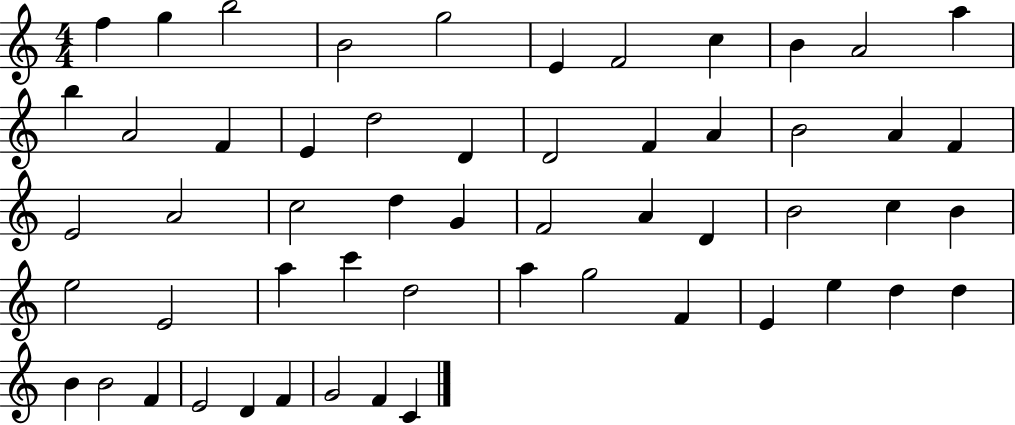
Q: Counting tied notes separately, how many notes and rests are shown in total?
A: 55